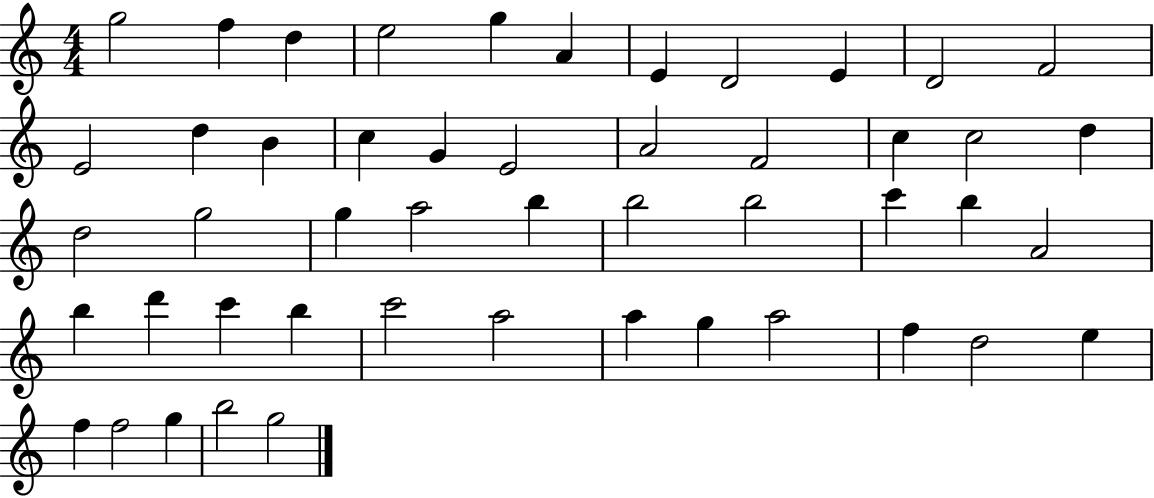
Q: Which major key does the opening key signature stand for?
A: C major